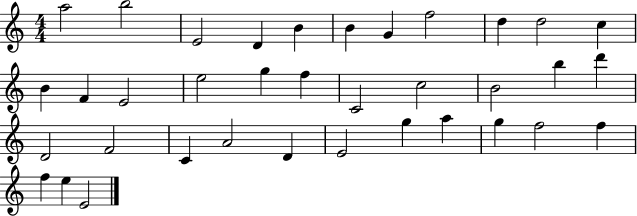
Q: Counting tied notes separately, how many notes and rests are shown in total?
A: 36